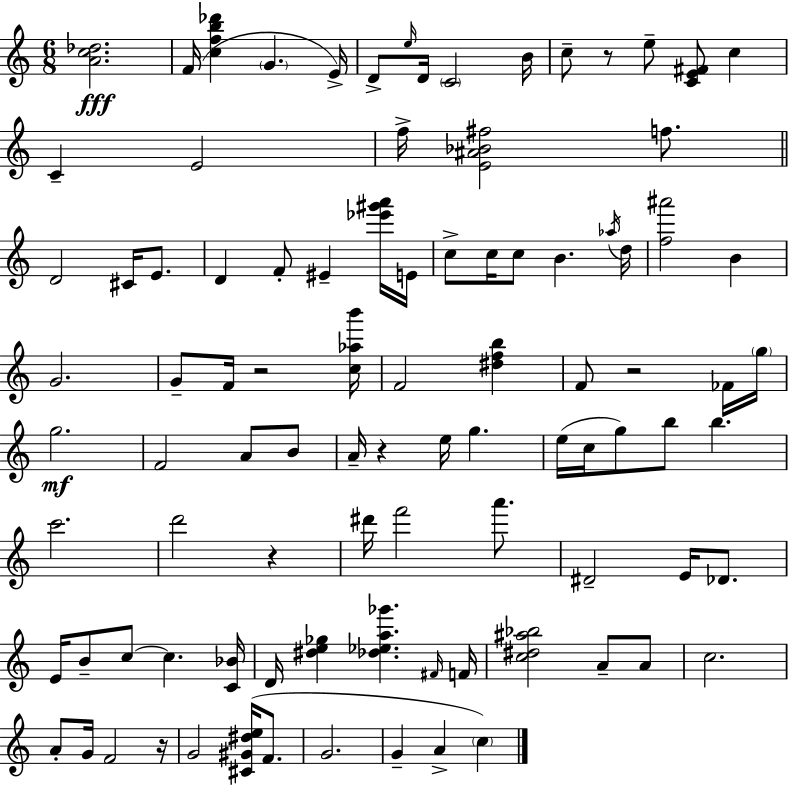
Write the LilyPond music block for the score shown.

{
  \clef treble
  \numericTimeSignature
  \time 6/8
  \key a \minor
  <a' c'' des''>2.\fff | f'16( <c'' f'' b'' des'''>4 \parenthesize g'4. e'16->) | d'8-> \grace { e''16 } d'16 \parenthesize c'2 b'16 | c''8-- r8 e''8-- <c' e' fis'>8 c''4 | \break c'4-- e'2 | f''16-> <e' ais' bes' fis''>2 f''8. | \bar "||" \break \key a \minor d'2 cis'16 e'8. | d'4 f'8-. eis'4-- <ees''' gis''' a'''>16 e'16 | c''8-> c''16 c''8 b'4. \acciaccatura { aes''16 } d''16 | <f'' ais'''>2 b'4 | \break g'2. | g'8-- f'16 r2 <c'' aes'' b'''>16 | f'2 <dis'' f'' b''>4 | f'8 r2 fes'16 \parenthesize g''16 | \break g''2.\mf | f'2 a'8 b'8 | a'16-- r4 e''16 g''4. | e''16( c''16 g''8) b''8 b''4. | \break c'''2. | d'''2 r4 | dis'''16 f'''2 a'''8. | dis'2-- e'16 des'8. | \break e'16 b'8-- c''8~ c''4. <c' bes'>16 | d'16 <dis'' e'' ges''>4 <des'' ees'' a'' ges'''>4. \grace { fis'16 } f'16 | <c'' dis'' ais'' bes''>2 a'8-- a'8 | c''2. | \break a'8-. g'16 f'2 r16 | g'2 <cis' gis' dis'' e''>16( f'8. | g'2. | g'4-- a'4-> \parenthesize c''4) | \break \bar "|."
}